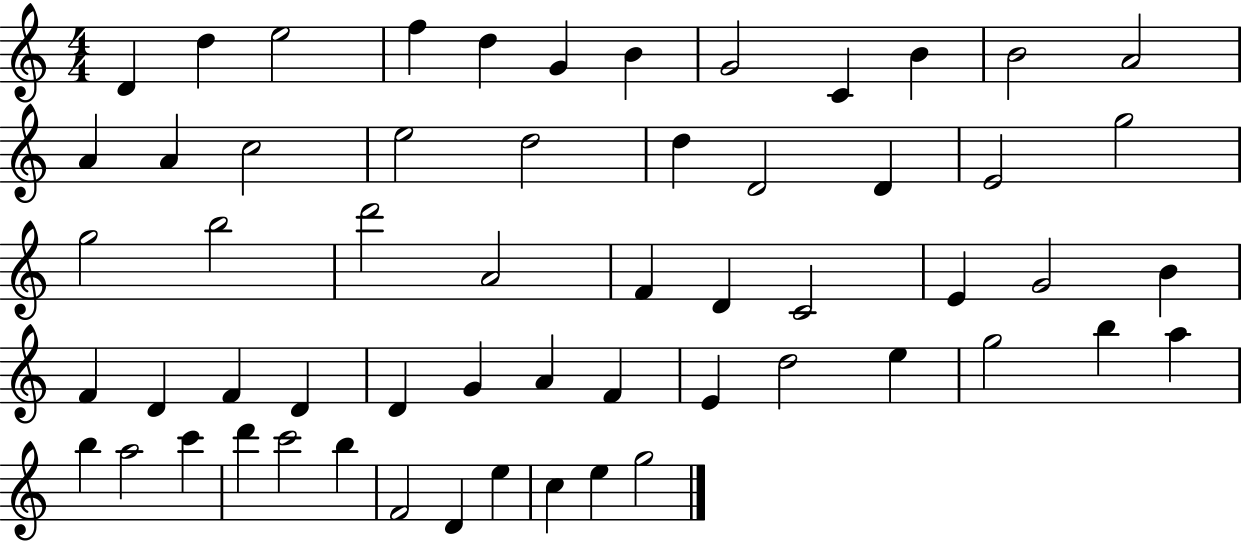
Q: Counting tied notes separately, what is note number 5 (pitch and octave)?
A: D5